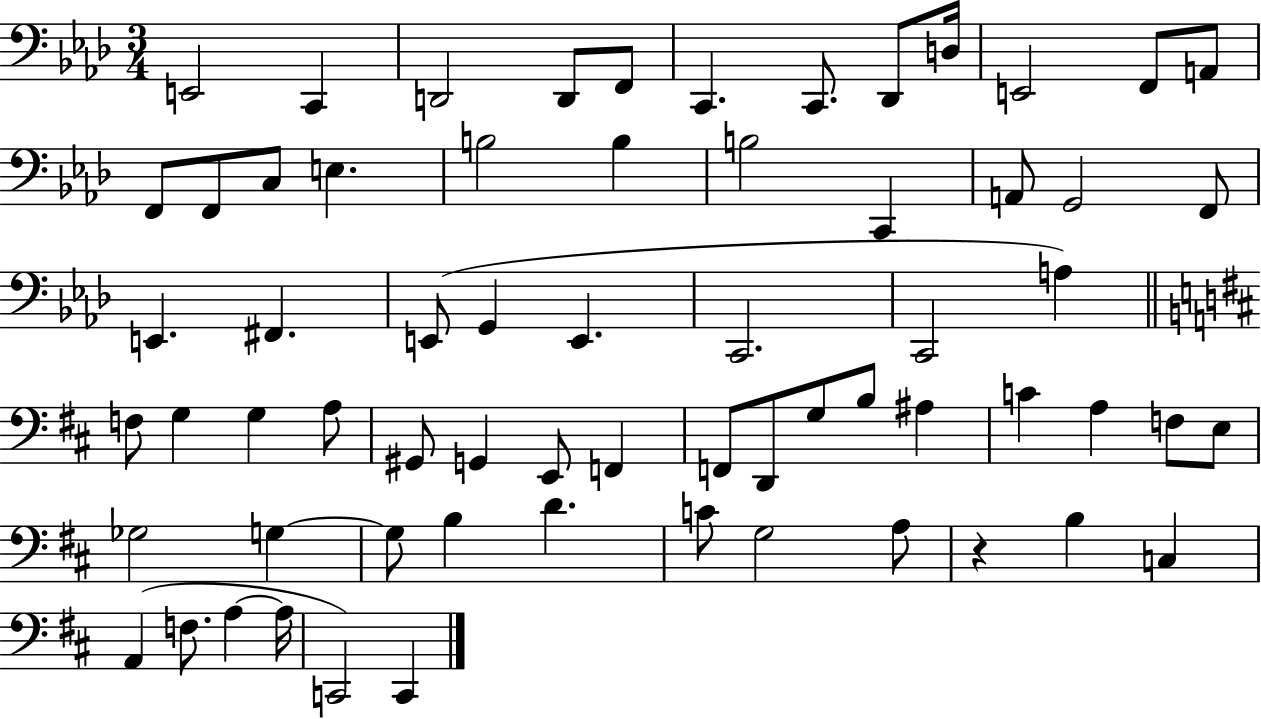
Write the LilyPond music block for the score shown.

{
  \clef bass
  \numericTimeSignature
  \time 3/4
  \key aes \major
  e,2 c,4 | d,2 d,8 f,8 | c,4. c,8. des,8 d16 | e,2 f,8 a,8 | \break f,8 f,8 c8 e4. | b2 b4 | b2 c,4 | a,8 g,2 f,8 | \break e,4. fis,4. | e,8( g,4 e,4. | c,2. | c,2 a4) | \break \bar "||" \break \key b \minor f8 g4 g4 a8 | gis,8 g,4 e,8 f,4 | f,8 d,8 g8 b8 ais4 | c'4 a4 f8 e8 | \break ges2 g4~ | g8 b4 d'4. | c'8 g2 a8 | r4 b4 c4 | \break a,4( f8. a4~ a16 | c,2) c,4 | \bar "|."
}